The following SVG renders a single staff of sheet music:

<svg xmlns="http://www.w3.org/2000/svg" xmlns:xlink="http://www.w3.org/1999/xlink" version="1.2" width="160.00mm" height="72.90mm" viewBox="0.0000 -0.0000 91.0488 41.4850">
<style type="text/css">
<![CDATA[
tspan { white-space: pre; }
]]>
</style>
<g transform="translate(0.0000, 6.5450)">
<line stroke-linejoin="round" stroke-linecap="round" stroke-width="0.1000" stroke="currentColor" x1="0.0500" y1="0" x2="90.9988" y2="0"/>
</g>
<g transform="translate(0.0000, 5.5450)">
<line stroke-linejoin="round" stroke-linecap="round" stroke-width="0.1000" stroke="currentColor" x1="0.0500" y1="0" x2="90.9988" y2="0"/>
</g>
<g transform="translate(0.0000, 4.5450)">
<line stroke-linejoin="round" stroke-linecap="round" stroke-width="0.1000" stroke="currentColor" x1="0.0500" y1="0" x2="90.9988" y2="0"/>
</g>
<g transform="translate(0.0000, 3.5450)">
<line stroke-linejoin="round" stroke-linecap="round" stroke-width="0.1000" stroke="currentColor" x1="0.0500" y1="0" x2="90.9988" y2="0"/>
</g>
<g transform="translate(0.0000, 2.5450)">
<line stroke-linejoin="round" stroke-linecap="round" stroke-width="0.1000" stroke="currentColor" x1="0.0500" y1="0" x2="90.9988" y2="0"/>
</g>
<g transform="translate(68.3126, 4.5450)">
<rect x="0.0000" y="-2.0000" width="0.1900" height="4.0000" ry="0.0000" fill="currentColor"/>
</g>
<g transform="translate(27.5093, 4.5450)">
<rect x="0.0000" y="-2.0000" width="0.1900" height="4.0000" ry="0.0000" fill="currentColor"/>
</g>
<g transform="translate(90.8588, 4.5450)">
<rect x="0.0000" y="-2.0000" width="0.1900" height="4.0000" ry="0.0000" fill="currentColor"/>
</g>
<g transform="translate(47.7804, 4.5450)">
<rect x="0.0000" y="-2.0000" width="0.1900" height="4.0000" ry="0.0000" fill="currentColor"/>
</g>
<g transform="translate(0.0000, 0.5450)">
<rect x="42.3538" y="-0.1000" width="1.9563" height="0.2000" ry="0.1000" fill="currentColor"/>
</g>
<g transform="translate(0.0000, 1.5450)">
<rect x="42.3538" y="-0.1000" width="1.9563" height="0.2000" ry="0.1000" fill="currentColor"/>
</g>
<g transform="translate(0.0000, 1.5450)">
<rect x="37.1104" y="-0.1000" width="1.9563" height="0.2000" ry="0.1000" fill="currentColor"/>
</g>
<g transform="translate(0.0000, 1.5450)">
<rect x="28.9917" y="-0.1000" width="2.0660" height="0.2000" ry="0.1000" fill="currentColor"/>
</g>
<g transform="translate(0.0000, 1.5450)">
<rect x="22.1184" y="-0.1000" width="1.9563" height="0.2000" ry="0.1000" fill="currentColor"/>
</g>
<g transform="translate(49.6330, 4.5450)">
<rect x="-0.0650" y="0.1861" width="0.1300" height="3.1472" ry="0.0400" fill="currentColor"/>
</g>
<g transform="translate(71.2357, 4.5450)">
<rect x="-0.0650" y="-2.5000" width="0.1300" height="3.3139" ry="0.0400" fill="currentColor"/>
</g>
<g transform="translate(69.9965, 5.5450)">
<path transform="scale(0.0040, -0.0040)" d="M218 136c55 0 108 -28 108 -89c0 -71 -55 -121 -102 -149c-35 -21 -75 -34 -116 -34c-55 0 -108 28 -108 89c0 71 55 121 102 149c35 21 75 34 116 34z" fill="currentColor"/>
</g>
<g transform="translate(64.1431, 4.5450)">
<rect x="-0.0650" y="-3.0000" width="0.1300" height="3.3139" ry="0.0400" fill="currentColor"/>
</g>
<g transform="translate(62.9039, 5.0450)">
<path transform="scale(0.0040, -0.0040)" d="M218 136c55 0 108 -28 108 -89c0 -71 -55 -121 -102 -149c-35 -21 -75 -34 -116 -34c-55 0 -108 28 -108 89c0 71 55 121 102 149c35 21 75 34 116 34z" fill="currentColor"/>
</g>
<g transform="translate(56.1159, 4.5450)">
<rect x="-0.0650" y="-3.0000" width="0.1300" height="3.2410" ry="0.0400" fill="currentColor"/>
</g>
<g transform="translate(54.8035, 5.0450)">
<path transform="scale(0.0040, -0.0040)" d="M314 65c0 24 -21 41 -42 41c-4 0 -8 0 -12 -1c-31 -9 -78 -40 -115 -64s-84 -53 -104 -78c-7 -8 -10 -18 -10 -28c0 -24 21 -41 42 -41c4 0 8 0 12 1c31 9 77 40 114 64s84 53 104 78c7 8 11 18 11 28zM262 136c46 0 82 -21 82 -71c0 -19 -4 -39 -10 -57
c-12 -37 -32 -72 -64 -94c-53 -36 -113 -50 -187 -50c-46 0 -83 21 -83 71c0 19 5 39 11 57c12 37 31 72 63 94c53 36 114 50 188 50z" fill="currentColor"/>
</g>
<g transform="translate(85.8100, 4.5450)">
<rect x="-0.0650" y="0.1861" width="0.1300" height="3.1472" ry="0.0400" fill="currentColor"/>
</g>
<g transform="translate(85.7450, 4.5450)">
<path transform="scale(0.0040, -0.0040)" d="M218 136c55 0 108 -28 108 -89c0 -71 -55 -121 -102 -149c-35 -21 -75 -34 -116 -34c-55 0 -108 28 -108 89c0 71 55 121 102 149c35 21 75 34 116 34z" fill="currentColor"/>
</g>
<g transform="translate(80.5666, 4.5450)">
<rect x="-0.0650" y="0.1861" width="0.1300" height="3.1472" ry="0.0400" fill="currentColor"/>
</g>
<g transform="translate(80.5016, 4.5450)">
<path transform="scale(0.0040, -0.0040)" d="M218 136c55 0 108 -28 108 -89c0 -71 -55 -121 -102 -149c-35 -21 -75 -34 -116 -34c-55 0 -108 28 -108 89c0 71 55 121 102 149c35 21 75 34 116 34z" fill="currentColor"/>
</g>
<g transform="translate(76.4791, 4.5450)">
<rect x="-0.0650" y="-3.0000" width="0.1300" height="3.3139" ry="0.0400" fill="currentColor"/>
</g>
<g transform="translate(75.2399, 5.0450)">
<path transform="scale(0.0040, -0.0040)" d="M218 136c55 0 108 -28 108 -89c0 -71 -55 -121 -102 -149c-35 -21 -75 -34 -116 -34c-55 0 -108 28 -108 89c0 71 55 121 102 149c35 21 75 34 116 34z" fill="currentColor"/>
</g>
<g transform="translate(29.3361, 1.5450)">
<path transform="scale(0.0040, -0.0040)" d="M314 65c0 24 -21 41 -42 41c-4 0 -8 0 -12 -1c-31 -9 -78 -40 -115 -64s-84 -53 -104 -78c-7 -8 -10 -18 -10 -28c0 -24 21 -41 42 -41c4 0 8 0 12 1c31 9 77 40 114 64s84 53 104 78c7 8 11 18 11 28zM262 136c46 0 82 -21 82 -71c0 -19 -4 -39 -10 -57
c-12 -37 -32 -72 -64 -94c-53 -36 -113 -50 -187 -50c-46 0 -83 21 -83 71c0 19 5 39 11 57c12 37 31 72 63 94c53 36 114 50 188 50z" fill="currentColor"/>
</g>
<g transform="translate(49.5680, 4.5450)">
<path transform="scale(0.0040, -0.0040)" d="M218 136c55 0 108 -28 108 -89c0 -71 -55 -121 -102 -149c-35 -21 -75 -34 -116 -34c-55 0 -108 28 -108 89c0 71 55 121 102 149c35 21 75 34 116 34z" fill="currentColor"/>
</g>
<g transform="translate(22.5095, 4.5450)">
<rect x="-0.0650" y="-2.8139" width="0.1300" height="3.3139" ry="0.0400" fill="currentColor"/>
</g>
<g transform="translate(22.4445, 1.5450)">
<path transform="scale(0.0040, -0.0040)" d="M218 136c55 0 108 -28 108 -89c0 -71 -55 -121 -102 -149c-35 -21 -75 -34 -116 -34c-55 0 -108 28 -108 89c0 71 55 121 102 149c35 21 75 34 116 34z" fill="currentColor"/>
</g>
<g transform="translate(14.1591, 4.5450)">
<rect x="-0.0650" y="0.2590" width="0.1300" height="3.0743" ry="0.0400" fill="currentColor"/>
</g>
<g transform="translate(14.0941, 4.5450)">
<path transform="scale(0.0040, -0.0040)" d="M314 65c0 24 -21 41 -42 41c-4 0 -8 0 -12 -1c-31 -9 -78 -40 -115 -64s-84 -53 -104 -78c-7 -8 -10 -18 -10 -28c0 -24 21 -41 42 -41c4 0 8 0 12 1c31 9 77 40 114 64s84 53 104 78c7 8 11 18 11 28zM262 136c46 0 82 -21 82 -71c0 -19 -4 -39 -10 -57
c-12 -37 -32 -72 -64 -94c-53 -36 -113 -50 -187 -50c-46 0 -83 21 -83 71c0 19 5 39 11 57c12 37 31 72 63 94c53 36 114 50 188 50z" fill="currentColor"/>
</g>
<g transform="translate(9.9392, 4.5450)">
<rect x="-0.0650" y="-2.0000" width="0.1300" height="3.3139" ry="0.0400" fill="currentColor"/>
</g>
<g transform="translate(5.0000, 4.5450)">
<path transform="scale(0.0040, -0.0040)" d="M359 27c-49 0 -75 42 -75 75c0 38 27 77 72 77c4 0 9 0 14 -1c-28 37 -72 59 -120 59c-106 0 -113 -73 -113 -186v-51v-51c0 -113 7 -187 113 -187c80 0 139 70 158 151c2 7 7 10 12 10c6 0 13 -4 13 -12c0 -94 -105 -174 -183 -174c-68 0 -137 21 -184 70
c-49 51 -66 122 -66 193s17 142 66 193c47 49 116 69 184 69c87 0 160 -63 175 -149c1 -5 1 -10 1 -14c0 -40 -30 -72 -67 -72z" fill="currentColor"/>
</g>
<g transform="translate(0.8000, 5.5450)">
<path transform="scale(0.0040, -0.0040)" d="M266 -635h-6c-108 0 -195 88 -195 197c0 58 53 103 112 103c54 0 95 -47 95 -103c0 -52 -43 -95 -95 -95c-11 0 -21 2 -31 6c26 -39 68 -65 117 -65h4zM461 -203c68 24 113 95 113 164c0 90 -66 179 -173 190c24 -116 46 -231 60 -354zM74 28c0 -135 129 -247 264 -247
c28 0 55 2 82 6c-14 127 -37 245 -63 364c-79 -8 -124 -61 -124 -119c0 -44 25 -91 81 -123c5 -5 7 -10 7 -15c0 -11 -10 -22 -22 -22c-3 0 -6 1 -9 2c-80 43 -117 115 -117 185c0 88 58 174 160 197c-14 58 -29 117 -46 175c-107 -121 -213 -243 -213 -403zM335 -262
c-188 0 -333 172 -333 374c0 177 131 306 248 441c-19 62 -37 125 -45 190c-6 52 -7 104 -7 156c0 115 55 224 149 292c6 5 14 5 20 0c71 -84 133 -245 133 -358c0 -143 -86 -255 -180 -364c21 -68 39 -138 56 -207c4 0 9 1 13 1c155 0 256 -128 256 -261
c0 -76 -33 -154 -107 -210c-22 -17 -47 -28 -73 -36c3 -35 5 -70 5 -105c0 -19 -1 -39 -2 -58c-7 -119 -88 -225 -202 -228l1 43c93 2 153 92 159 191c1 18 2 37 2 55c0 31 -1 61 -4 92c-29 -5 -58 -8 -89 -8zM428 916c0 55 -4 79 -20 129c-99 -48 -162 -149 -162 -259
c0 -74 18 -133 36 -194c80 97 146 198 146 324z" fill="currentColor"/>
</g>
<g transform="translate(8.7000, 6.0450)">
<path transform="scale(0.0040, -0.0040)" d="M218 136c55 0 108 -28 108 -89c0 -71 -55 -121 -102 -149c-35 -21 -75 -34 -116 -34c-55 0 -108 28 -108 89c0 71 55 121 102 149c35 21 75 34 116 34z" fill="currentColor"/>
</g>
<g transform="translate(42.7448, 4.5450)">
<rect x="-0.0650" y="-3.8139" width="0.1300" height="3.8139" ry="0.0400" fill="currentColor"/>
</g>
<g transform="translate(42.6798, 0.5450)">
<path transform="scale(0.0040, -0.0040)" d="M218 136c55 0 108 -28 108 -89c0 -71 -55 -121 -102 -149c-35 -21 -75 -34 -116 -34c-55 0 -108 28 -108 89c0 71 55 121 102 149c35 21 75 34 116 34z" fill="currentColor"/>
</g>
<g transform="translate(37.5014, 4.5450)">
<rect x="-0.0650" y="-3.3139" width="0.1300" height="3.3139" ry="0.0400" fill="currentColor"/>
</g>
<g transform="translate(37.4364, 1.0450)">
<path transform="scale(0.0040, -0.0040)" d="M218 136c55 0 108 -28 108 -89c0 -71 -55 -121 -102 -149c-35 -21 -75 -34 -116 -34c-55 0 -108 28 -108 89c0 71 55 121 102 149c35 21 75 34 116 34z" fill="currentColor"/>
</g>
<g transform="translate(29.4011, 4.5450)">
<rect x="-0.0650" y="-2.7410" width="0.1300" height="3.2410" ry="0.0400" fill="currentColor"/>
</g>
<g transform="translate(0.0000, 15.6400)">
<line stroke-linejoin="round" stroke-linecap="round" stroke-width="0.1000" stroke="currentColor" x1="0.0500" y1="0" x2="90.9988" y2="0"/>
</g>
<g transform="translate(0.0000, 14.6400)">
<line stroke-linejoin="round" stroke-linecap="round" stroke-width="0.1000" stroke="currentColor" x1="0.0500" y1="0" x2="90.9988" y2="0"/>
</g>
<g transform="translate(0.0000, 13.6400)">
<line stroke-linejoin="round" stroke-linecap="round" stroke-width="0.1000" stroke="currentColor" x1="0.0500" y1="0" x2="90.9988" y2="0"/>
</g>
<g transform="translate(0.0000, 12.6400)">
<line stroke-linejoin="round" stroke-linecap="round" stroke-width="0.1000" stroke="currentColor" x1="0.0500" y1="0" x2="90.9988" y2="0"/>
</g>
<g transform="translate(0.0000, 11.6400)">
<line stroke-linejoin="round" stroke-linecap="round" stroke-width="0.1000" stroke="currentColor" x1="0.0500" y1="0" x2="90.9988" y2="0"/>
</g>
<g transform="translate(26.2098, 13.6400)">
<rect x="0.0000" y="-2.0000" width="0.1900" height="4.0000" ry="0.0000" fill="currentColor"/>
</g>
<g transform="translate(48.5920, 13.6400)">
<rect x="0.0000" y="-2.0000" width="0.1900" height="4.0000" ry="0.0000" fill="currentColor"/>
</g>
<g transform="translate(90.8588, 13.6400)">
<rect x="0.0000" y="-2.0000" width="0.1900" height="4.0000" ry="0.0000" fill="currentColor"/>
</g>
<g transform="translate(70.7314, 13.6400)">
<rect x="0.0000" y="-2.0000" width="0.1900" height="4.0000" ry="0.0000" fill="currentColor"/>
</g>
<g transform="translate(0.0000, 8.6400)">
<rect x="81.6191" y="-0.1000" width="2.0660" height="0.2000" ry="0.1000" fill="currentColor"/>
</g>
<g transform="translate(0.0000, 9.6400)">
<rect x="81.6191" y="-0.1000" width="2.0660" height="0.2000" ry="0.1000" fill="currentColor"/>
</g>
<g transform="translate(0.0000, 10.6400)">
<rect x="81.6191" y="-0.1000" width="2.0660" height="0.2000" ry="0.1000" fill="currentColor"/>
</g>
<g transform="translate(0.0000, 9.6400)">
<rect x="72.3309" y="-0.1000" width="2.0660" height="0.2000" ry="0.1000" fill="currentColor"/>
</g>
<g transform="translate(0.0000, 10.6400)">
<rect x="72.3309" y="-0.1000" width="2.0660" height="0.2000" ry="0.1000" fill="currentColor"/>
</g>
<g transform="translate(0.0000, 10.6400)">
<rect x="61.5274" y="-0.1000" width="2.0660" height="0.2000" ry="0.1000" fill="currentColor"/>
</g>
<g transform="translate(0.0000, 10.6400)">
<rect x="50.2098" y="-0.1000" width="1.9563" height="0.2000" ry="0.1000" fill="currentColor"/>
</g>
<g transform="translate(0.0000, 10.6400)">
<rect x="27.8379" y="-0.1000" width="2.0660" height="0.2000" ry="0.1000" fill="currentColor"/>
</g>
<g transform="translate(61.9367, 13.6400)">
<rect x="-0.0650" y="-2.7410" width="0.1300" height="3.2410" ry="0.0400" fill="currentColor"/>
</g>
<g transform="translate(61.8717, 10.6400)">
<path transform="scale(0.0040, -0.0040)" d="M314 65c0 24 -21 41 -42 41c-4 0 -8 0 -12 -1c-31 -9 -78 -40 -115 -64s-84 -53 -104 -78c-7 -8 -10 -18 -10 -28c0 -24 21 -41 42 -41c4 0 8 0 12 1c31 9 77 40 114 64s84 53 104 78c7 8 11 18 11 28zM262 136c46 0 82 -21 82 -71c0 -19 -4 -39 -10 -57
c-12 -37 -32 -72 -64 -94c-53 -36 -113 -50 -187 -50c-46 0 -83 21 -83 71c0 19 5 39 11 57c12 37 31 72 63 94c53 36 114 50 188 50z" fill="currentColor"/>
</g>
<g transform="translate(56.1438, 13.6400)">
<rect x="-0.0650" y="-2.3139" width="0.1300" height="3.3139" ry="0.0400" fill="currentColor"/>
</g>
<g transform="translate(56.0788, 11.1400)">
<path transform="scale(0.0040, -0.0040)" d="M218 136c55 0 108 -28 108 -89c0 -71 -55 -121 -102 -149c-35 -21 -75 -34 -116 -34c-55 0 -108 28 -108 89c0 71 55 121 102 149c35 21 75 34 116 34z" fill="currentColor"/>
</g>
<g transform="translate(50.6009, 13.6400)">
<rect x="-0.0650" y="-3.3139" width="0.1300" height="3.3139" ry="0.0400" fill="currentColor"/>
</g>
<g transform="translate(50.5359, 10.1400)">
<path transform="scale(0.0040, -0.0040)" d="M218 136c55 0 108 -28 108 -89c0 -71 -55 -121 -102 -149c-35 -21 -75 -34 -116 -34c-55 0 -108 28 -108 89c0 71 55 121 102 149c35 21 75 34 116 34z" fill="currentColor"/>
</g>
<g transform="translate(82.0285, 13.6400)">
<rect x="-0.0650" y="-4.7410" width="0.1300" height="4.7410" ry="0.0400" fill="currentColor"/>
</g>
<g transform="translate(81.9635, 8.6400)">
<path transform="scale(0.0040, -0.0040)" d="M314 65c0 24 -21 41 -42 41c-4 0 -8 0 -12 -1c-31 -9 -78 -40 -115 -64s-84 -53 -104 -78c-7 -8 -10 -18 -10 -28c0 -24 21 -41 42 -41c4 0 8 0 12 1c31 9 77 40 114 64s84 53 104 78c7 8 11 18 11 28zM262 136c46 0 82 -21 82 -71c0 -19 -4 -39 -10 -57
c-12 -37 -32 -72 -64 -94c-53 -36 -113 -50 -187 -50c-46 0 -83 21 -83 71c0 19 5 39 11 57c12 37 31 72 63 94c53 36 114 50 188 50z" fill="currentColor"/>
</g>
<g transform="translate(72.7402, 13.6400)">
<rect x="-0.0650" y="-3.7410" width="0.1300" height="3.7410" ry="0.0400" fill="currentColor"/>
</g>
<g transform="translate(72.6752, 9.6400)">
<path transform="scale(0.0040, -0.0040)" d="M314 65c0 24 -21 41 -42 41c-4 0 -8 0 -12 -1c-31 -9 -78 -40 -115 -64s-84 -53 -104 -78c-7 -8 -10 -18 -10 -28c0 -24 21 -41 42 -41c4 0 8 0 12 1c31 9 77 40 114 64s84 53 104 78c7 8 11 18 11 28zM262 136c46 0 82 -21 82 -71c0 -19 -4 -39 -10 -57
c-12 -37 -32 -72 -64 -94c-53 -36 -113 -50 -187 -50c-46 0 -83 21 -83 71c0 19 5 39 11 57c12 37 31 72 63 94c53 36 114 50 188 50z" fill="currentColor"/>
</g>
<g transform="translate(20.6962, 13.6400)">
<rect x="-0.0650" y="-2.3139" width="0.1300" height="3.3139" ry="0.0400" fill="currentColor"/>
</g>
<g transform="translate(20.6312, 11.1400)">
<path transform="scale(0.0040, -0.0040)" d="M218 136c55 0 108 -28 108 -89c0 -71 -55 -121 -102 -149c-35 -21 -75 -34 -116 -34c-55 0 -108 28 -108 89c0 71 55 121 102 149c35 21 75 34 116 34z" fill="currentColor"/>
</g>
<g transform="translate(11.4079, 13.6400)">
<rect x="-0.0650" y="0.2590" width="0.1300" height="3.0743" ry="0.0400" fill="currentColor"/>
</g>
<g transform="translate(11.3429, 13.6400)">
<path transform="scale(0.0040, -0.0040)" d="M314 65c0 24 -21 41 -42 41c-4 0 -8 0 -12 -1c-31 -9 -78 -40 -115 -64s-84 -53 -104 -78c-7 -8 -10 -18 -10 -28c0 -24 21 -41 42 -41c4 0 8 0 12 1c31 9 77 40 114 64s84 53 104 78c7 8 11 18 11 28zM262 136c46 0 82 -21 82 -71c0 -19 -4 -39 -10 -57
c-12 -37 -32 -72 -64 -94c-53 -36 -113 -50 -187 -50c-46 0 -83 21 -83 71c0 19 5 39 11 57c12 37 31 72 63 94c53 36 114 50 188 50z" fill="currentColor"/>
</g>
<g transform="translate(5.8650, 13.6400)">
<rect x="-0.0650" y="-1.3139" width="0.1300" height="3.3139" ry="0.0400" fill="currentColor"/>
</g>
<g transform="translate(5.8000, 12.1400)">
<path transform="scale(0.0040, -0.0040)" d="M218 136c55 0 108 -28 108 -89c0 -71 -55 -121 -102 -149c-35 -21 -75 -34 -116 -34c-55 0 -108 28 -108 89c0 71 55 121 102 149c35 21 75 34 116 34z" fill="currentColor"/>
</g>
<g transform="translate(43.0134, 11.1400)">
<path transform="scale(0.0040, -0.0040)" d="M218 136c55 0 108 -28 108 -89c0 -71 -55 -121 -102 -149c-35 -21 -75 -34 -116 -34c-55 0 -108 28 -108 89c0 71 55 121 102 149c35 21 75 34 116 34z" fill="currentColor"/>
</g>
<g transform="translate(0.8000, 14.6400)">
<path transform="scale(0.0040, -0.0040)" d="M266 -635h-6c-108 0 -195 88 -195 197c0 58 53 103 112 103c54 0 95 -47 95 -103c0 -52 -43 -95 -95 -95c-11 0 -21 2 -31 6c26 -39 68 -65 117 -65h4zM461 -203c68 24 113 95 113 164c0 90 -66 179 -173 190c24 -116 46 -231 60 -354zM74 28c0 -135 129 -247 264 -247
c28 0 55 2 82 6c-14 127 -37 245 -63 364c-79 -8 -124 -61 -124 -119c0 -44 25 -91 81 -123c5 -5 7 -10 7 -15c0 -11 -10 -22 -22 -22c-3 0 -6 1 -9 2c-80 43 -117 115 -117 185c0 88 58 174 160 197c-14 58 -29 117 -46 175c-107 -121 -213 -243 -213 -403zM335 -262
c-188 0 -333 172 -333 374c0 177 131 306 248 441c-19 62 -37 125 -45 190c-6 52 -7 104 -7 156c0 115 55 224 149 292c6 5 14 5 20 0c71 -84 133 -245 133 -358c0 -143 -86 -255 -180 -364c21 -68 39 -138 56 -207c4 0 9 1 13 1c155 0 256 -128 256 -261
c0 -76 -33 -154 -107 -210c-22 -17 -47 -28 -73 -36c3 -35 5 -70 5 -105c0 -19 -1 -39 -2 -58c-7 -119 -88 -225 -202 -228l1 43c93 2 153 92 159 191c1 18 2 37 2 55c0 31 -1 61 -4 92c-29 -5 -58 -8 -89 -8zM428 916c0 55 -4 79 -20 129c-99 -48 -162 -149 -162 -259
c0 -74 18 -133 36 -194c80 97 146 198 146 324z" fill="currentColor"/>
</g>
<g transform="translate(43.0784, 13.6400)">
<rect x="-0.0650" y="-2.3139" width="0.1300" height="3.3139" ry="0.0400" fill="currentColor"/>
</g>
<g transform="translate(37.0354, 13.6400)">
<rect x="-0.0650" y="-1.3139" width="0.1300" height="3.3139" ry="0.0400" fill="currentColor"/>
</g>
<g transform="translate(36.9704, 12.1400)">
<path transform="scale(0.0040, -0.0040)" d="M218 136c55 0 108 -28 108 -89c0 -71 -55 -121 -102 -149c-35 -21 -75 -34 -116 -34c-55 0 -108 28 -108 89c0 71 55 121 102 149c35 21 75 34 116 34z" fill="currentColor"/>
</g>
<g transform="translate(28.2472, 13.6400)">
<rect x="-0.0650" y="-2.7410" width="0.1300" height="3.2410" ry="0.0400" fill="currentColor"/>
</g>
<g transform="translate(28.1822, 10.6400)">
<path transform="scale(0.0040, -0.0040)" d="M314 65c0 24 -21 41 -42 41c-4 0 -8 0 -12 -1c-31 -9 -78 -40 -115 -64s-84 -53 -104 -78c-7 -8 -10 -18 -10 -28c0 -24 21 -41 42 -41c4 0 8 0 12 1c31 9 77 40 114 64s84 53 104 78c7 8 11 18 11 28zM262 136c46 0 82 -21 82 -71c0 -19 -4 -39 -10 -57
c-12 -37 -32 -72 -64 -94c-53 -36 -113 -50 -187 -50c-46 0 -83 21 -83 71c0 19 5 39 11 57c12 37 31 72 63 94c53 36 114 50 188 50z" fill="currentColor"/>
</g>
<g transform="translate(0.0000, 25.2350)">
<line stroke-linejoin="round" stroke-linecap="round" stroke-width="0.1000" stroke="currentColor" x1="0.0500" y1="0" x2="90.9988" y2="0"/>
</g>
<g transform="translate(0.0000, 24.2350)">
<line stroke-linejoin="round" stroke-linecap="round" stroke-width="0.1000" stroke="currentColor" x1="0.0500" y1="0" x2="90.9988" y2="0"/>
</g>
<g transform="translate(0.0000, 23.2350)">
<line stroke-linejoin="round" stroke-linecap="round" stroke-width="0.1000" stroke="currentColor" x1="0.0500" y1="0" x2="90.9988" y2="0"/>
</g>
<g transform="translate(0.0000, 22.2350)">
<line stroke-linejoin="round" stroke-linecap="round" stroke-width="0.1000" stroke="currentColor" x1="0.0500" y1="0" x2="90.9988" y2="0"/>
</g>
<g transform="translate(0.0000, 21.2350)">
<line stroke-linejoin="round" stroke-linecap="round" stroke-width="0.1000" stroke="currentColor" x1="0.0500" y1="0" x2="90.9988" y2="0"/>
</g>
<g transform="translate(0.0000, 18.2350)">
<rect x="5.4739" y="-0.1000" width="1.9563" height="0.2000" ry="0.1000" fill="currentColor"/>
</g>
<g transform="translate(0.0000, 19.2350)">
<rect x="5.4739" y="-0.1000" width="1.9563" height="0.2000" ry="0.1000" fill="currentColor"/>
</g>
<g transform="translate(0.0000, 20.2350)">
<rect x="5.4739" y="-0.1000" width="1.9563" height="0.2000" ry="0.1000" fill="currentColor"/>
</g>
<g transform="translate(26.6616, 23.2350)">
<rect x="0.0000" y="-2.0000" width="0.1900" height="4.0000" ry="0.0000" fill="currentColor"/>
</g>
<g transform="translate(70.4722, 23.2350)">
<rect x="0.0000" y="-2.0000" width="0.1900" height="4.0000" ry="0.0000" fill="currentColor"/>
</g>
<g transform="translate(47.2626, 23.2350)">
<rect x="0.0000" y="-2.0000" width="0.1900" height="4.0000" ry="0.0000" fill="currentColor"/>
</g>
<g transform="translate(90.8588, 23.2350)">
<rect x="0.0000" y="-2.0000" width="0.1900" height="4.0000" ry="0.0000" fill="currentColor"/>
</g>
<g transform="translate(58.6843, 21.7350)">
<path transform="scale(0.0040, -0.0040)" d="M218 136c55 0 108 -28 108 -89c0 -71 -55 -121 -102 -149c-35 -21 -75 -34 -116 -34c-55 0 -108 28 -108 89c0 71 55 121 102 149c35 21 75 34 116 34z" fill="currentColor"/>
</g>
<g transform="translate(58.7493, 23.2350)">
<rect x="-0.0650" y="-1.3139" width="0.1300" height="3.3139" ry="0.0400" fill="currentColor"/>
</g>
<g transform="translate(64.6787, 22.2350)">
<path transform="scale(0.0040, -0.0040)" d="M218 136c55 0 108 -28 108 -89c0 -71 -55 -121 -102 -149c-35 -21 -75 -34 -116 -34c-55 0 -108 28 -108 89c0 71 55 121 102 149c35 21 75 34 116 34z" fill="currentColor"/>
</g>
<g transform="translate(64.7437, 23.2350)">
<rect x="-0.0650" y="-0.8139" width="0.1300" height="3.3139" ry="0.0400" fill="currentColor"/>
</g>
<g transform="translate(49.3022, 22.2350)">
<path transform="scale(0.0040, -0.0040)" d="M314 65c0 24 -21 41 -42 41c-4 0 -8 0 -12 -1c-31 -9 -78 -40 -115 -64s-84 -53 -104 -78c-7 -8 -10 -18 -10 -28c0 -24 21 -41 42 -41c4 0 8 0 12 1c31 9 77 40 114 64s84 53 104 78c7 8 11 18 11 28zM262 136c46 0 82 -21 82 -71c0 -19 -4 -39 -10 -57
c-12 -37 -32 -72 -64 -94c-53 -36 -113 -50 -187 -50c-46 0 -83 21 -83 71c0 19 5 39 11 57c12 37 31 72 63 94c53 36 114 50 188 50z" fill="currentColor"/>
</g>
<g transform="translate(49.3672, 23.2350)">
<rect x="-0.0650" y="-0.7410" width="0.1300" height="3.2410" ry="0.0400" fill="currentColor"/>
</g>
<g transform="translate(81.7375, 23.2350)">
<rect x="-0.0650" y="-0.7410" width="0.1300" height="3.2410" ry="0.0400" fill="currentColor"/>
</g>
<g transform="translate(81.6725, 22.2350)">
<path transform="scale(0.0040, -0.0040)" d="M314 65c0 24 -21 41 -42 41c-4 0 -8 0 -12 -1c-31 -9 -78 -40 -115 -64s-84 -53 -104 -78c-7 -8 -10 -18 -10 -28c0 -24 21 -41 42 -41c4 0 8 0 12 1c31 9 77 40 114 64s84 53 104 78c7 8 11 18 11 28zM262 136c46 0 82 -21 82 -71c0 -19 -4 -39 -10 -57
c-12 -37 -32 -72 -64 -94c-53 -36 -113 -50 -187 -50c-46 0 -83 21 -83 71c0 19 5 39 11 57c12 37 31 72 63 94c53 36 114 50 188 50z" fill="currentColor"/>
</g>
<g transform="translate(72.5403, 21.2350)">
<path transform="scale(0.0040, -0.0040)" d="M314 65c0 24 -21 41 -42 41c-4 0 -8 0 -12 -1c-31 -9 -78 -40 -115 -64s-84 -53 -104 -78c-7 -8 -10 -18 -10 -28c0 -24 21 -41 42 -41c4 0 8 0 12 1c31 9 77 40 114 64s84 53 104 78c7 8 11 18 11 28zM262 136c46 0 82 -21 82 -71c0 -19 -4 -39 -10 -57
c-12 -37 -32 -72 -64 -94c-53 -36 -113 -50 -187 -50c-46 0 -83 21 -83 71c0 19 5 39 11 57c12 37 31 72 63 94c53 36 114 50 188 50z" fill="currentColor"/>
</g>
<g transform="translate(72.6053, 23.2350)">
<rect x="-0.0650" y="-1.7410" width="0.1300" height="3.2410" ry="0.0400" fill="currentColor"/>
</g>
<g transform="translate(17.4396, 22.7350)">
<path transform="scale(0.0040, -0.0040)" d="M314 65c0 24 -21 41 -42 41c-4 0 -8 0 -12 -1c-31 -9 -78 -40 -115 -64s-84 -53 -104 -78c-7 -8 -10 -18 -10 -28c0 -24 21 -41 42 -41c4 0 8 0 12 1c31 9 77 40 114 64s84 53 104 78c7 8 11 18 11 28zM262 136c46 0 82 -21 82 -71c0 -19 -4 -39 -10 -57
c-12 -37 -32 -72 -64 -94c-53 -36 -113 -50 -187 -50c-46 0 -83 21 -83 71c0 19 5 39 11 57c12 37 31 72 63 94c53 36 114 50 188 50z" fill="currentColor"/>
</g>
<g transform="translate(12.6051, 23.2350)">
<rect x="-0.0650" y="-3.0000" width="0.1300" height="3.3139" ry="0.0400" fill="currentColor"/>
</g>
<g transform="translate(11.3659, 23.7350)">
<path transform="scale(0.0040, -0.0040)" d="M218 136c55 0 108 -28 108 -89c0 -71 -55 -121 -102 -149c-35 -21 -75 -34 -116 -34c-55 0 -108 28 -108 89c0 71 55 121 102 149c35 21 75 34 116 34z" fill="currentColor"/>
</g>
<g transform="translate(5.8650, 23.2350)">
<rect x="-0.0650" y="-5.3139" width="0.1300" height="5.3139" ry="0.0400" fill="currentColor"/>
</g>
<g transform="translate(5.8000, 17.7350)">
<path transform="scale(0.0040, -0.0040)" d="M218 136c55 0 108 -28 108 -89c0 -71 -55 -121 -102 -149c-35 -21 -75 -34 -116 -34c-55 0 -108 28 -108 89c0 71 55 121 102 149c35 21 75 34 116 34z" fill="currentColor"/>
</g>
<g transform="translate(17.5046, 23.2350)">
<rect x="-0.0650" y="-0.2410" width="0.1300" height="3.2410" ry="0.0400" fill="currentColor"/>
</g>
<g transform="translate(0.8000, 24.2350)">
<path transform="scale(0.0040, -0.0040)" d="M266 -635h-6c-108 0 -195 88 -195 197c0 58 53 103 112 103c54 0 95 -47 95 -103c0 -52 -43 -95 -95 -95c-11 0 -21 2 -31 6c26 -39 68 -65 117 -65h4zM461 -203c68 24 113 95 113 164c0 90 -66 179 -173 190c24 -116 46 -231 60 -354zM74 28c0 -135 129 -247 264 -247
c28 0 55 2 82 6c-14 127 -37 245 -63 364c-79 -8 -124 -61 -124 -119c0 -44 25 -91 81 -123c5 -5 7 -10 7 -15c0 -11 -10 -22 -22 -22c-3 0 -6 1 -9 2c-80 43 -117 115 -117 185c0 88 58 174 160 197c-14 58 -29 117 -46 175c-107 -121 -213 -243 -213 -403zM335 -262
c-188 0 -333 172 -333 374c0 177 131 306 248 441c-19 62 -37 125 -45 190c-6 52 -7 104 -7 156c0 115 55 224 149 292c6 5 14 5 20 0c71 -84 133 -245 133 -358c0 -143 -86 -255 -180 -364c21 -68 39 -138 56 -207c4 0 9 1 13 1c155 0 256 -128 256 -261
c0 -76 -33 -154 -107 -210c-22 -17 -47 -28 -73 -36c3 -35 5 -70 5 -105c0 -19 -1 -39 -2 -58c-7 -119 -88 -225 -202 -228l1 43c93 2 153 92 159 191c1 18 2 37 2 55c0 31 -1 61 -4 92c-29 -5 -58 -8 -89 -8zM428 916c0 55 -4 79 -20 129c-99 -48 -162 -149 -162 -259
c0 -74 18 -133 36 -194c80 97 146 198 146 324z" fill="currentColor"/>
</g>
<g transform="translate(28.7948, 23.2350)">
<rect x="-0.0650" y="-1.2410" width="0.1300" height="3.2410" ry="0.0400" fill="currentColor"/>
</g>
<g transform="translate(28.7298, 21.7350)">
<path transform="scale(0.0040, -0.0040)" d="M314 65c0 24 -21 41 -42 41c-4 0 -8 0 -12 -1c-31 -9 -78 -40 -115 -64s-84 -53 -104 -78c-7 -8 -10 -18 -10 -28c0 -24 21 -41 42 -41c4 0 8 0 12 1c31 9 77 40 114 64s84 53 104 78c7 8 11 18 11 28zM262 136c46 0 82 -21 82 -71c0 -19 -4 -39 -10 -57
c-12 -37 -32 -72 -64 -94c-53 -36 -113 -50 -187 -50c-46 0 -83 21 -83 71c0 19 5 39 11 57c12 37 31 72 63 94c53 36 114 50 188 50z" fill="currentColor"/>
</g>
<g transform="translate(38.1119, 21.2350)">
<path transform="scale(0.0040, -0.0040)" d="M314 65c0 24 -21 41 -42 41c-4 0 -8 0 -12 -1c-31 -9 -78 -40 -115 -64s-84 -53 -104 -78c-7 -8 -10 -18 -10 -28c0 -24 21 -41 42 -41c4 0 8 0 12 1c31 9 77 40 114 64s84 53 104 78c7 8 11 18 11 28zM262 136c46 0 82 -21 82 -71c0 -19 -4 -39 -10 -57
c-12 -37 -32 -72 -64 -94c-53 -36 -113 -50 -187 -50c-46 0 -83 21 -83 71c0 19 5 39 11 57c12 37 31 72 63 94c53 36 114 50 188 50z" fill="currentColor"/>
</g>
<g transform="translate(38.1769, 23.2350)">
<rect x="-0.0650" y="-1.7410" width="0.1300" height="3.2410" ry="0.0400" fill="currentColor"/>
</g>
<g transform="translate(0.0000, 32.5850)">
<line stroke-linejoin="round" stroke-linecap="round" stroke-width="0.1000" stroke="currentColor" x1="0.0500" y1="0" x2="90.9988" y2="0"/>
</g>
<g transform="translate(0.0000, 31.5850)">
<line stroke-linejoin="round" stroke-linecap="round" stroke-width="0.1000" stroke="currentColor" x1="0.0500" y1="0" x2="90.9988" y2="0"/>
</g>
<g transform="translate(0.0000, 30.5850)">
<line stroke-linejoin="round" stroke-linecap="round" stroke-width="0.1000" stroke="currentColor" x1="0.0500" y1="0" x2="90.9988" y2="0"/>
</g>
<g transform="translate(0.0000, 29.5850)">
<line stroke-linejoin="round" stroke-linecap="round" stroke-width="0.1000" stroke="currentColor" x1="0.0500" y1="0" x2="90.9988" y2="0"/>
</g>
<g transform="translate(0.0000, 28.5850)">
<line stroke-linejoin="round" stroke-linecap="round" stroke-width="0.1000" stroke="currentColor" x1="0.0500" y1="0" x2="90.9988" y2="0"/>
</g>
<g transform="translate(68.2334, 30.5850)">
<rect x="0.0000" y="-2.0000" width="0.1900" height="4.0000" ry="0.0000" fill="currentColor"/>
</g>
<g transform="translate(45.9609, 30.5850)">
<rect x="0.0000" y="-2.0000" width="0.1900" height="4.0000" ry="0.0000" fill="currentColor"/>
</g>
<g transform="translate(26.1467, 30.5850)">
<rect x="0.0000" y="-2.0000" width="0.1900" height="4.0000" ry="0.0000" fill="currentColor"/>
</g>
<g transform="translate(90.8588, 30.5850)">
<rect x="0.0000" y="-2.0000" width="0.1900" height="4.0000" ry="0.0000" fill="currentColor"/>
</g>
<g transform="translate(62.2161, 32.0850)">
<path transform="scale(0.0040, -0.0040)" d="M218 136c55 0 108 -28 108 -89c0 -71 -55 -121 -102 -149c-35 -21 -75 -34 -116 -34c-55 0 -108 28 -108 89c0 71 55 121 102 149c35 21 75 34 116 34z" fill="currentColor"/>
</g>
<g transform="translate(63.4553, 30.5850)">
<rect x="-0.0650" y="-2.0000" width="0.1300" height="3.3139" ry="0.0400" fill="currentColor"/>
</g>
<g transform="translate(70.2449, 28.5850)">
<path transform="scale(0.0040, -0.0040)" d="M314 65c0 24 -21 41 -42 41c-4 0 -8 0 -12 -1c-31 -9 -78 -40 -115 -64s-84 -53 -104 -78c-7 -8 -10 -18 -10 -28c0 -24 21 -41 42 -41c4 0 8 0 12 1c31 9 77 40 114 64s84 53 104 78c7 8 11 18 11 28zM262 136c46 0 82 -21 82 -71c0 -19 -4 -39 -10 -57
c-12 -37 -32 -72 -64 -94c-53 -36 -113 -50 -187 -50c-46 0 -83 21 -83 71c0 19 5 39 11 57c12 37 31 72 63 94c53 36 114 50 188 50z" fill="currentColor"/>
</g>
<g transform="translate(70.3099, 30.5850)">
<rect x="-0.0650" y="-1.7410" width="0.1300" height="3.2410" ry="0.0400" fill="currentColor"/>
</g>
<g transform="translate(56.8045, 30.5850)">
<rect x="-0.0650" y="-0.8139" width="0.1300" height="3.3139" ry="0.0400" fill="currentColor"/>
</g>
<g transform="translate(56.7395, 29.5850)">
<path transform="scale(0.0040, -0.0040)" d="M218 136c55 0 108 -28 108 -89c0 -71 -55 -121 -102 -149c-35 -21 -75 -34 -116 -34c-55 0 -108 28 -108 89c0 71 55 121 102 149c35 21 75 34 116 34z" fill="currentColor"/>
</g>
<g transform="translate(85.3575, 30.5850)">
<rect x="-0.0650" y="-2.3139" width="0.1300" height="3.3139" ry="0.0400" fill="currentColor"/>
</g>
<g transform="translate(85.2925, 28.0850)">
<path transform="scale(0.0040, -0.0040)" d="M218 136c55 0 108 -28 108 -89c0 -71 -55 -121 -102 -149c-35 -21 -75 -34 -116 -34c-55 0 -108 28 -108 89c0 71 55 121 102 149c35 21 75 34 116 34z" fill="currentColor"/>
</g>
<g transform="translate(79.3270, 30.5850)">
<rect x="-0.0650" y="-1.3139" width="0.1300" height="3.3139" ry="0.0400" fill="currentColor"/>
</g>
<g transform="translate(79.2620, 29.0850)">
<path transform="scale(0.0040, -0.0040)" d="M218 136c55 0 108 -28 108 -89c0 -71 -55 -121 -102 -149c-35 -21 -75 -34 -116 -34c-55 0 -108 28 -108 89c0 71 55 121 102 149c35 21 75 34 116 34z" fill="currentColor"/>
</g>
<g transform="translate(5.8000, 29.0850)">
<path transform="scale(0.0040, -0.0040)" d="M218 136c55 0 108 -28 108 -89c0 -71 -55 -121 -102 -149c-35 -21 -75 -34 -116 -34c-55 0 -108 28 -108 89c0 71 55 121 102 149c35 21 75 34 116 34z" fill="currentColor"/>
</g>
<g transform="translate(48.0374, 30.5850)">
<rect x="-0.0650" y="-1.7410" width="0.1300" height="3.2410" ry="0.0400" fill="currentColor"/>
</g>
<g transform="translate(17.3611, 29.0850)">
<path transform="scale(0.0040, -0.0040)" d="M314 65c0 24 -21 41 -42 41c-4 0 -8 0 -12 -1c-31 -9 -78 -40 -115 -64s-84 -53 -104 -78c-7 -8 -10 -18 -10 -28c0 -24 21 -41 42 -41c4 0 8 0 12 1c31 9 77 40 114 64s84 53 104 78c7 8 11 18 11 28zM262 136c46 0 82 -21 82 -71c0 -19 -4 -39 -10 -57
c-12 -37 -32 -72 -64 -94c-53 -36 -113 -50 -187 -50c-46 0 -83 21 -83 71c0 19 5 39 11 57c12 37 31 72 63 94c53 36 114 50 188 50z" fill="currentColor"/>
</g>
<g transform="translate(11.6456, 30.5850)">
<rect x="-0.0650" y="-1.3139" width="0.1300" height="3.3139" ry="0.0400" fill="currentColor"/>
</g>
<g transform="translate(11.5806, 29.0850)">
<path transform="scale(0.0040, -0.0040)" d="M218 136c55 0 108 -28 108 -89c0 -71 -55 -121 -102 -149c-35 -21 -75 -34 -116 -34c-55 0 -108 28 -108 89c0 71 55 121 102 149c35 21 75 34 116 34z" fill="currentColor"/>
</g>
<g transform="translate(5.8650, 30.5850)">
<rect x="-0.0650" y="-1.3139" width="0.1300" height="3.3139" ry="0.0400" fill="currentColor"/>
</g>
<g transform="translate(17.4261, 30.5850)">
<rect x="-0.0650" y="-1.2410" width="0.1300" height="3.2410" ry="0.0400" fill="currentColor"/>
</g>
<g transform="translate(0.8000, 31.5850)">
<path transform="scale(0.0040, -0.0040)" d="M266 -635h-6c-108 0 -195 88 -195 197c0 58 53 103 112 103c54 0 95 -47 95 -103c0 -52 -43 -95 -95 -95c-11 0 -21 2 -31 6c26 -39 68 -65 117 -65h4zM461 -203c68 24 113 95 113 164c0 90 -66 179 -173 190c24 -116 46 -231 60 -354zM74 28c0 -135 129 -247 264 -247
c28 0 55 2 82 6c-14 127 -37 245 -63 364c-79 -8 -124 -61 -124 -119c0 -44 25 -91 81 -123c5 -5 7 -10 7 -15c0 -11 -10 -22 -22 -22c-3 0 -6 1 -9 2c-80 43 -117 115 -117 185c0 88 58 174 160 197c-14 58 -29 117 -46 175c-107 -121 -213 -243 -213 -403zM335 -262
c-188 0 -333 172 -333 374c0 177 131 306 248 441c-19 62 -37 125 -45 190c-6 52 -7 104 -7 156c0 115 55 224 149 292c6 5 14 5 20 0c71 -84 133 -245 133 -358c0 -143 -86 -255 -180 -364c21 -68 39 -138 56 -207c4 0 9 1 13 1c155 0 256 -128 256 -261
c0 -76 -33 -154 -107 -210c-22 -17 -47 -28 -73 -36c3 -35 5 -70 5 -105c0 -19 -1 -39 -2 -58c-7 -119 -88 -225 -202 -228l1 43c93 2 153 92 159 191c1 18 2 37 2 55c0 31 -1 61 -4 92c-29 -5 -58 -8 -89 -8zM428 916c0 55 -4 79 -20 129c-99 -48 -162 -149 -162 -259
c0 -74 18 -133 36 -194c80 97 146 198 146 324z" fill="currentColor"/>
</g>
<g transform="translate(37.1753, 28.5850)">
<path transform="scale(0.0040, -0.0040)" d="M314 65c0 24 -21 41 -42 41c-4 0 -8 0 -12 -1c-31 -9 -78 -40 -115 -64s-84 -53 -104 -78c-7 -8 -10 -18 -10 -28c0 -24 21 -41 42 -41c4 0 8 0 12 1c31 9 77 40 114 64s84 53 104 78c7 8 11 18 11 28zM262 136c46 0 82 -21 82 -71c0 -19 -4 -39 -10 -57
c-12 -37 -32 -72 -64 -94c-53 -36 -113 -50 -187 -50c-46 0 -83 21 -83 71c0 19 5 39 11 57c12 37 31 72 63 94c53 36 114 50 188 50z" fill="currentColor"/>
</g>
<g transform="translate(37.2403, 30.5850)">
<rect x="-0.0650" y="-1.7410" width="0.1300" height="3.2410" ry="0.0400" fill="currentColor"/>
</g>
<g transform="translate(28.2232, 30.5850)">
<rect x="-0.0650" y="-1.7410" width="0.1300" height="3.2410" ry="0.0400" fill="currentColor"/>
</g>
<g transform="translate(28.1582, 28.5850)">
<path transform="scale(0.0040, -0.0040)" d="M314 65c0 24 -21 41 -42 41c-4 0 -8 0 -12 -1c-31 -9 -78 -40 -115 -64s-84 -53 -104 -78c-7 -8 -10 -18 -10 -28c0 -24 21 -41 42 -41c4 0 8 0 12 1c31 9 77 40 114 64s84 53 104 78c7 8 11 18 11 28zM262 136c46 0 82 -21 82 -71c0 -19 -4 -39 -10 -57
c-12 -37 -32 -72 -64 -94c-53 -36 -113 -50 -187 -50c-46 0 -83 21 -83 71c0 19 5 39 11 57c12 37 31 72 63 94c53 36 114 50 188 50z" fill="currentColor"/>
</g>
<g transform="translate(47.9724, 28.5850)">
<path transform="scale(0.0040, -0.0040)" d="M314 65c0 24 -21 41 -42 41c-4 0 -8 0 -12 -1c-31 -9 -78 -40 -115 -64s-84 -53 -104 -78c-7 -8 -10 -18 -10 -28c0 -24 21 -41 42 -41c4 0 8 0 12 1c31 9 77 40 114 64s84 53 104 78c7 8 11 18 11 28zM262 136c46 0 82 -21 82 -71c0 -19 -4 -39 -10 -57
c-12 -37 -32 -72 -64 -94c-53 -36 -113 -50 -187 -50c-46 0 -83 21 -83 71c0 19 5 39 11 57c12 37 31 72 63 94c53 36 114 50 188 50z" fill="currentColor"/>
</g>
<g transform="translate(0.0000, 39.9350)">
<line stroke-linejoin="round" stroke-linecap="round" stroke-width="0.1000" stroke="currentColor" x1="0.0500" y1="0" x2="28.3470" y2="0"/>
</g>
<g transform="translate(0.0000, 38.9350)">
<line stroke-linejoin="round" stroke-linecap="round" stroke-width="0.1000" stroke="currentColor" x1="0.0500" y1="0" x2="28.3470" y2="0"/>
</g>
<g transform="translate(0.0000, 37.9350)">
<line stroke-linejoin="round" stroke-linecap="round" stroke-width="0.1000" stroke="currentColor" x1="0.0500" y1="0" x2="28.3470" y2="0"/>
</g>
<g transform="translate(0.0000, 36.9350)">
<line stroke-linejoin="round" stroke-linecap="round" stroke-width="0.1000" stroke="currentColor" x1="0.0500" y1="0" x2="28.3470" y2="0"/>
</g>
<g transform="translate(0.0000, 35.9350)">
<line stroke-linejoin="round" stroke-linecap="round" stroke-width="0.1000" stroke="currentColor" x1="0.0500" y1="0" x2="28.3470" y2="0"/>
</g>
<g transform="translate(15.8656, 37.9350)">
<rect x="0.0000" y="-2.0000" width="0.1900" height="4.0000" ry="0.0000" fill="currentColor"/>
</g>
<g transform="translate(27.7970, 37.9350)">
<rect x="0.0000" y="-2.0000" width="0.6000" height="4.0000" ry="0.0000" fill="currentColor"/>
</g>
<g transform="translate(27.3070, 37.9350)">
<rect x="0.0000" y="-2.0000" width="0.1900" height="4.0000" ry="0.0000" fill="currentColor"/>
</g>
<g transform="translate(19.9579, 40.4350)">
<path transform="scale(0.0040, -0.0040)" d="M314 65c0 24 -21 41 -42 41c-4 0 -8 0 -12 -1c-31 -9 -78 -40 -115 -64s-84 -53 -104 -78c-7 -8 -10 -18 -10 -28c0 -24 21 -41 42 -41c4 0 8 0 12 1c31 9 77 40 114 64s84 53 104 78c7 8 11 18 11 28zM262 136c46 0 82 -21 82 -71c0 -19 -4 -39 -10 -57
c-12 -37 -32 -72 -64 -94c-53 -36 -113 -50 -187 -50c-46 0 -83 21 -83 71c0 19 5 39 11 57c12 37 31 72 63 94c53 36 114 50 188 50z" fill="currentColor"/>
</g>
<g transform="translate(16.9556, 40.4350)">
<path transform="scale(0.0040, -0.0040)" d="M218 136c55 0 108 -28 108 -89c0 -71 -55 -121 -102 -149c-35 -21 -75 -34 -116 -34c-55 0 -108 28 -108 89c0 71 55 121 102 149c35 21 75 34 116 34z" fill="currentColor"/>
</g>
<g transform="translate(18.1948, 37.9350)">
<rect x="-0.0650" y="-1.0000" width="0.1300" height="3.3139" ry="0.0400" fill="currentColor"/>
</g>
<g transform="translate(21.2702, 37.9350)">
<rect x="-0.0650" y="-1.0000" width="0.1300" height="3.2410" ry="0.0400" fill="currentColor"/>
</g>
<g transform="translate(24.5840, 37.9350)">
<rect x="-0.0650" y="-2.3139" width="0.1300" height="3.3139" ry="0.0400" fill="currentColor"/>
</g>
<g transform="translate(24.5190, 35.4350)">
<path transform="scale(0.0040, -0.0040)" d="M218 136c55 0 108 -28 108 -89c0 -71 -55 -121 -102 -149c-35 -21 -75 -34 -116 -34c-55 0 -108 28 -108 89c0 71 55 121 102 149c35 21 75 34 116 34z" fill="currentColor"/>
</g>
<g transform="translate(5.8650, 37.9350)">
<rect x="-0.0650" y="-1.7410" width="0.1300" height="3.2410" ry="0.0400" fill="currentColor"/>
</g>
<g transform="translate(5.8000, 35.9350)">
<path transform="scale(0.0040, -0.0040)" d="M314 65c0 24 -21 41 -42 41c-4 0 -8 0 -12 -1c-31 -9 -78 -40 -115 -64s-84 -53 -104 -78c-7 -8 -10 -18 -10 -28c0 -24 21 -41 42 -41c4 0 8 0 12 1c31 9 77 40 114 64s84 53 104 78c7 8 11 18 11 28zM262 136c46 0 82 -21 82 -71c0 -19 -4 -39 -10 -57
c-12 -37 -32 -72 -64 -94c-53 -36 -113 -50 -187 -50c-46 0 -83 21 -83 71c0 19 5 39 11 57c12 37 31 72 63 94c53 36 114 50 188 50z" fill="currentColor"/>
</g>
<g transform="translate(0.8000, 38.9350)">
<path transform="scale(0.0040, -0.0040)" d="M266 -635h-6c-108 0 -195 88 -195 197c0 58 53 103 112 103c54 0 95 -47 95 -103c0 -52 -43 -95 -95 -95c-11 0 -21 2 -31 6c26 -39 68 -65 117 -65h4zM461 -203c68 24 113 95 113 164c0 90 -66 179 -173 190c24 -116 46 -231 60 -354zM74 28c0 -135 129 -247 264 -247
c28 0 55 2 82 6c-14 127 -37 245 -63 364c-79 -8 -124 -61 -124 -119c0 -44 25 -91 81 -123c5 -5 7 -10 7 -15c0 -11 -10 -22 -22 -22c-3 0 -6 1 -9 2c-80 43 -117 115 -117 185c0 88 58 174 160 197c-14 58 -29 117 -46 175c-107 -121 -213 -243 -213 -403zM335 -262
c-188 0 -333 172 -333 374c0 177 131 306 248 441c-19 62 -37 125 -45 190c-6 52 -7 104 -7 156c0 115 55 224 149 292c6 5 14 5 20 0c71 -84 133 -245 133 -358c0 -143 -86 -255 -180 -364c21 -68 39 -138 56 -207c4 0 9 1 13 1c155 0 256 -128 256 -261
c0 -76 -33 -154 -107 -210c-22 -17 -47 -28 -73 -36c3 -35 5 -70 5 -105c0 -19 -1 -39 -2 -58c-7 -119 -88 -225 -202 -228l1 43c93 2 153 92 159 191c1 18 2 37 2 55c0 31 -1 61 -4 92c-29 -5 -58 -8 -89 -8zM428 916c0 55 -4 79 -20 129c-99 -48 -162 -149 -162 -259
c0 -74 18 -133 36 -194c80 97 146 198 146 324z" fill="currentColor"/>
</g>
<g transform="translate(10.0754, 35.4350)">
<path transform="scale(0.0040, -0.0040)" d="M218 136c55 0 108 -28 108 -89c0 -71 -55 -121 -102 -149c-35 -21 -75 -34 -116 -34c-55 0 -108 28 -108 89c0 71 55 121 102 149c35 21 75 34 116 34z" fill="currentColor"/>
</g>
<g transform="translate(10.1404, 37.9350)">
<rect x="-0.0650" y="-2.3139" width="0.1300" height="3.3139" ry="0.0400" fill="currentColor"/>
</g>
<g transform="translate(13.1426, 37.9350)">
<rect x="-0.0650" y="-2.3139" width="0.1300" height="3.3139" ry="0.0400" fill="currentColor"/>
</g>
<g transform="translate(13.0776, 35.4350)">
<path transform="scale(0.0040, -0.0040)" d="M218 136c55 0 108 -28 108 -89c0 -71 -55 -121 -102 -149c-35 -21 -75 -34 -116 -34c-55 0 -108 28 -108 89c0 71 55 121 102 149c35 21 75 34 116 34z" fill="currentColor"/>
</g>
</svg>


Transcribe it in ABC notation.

X:1
T:
M:C
L:1/8
K:C
F2 B4 a2 | a4 b2 c'2 | B2 A4 A2 | G2 A2 B2 B2 |
e2 B4 g2 | a4 e2 g2 | b2 g2 a4 | c'4 e'4 |
f'2 A2 c4 | e4 f4 | d4 e2 d2 | f4 d4 |
e2 e2 e4 | f4 f4 | f4 d2 F2 | f4 e2 g2 |
f4 g2 g2 | D2 D4 g2 |]